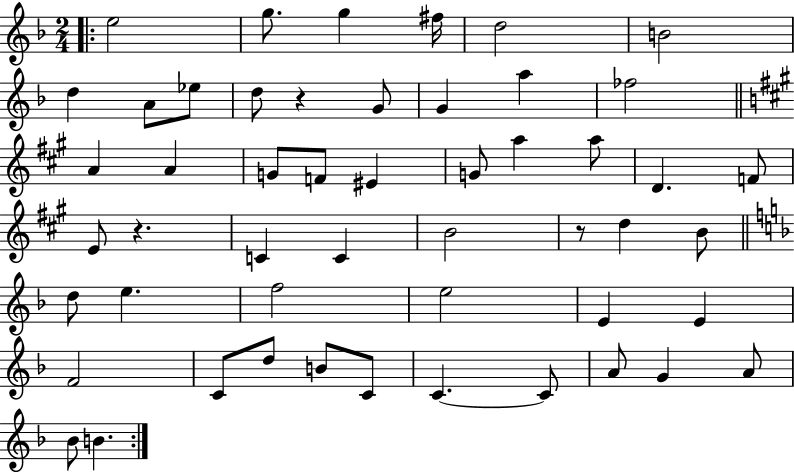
{
  \clef treble
  \numericTimeSignature
  \time 2/4
  \key f \major
  \repeat volta 2 { \bar ".|:" e''2 | g''8. g''4 fis''16 | d''2 | b'2 | \break d''4 a'8 ees''8 | d''8 r4 g'8 | g'4 a''4 | fes''2 | \break \bar "||" \break \key a \major a'4 a'4 | g'8 f'8 eis'4 | g'8 a''4 a''8 | d'4. f'8 | \break e'8 r4. | c'4 c'4 | b'2 | r8 d''4 b'8 | \break \bar "||" \break \key d \minor d''8 e''4. | f''2 | e''2 | e'4 e'4 | \break f'2 | c'8 d''8 b'8 c'8 | c'4.~ c'8 | a'8 g'4 a'8 | \break bes'8 b'4. | }
}